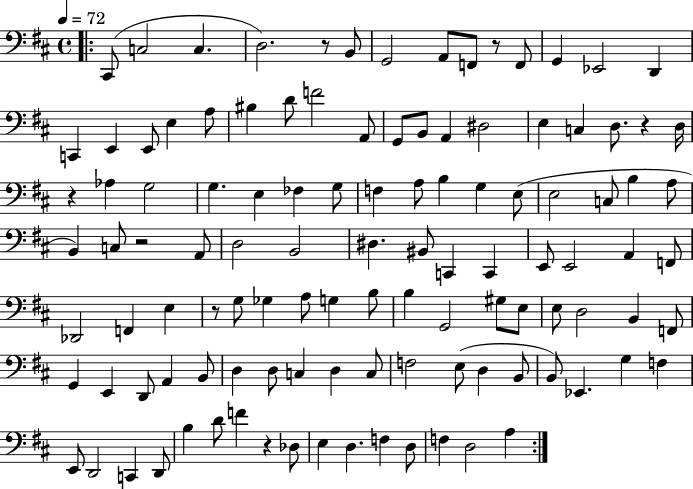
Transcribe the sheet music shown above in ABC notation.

X:1
T:
M:C
L:1/8
Q:1/4=72
K:D clef=bass
|: (C,, =C,4 =C,3 | D,6) z B,, | G,,4 A,, =F,, z =F,, | G,,2 _E,,4 D,,2 |
=C,,2 E,,2 E,, E,2 A, | ^B,2 D =F4 A,, | G,, B,, A,,2 ^D,4 | E,2 =C,2 D,3/2 z2 D,/2 |
z2 _A,2 G,4 | G,3 E,2 _F,2 G, | =F,2 A, B,2 G,2 (E, | E,4 =C, B,2 A, |
B,,2) =C, z4 A,, | D,4 B,,4 | ^D,3 ^B,, =C,,2 =C,,2 | E,, E,,4 A,,2 =F,, |
_D,,4 =F,,2 E,2 | z G, _G,2 A, =G,2 B, | B,2 G,,4 ^G, E, | E, D,4 B,,2 =F,, |
G,,2 E,,2 D,, A,,2 B,, | D,2 D, =C,2 D,2 =C, | =F,4 (E, D,2 B,, | B,,) _E,,3 G,2 =F,2 |
E,, D,,4 =C,,2 D,, | B,2 D =F2 z2 _D, | E,2 D,3 =F,2 D, | =F,2 D,4 A,2 :|